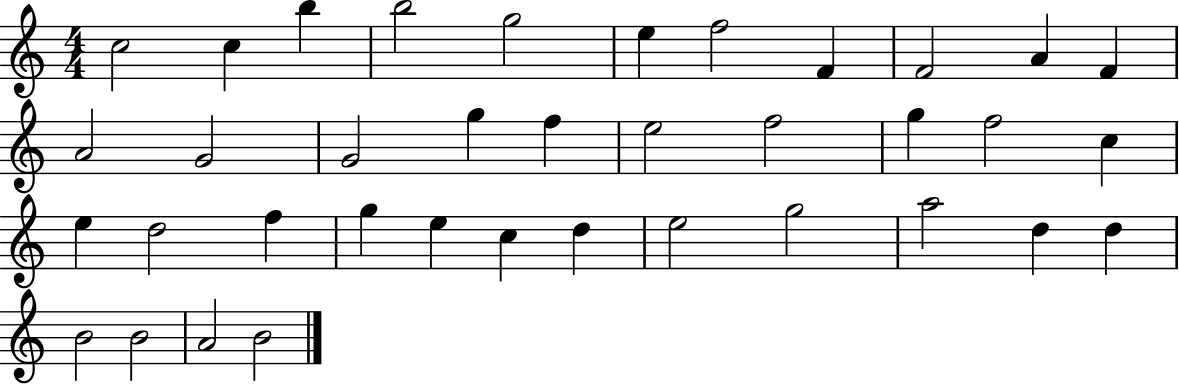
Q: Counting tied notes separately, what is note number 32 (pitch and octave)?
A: D5